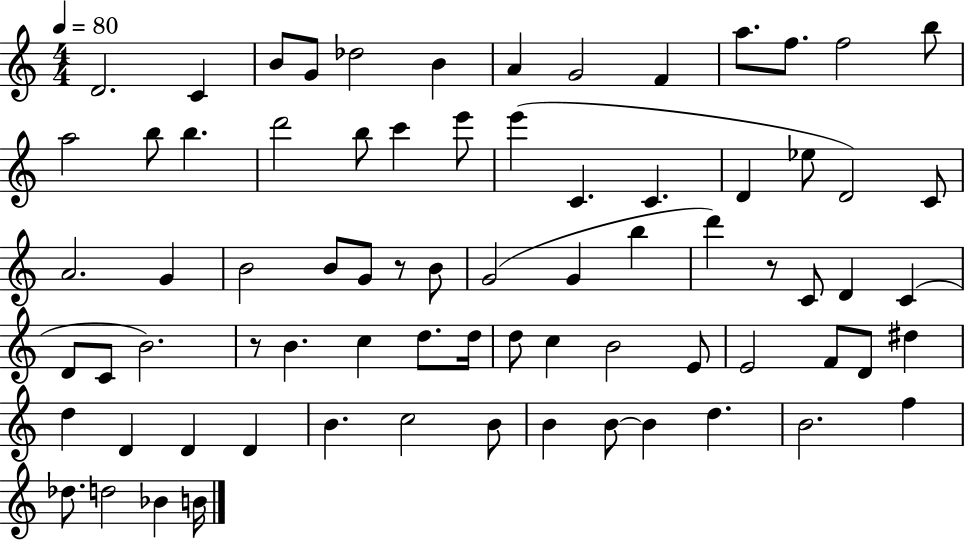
{
  \clef treble
  \numericTimeSignature
  \time 4/4
  \key c \major
  \tempo 4 = 80
  d'2. c'4 | b'8 g'8 des''2 b'4 | a'4 g'2 f'4 | a''8. f''8. f''2 b''8 | \break a''2 b''8 b''4. | d'''2 b''8 c'''4 e'''8 | e'''4( c'4. c'4. | d'4 ees''8 d'2) c'8 | \break a'2. g'4 | b'2 b'8 g'8 r8 b'8 | g'2( g'4 b''4 | d'''4) r8 c'8 d'4 c'4( | \break d'8 c'8 b'2.) | r8 b'4. c''4 d''8. d''16 | d''8 c''4 b'2 e'8 | e'2 f'8 d'8 dis''4 | \break d''4 d'4 d'4 d'4 | b'4. c''2 b'8 | b'4 b'8~ b'4 d''4. | b'2. f''4 | \break des''8. d''2 bes'4 b'16 | \bar "|."
}